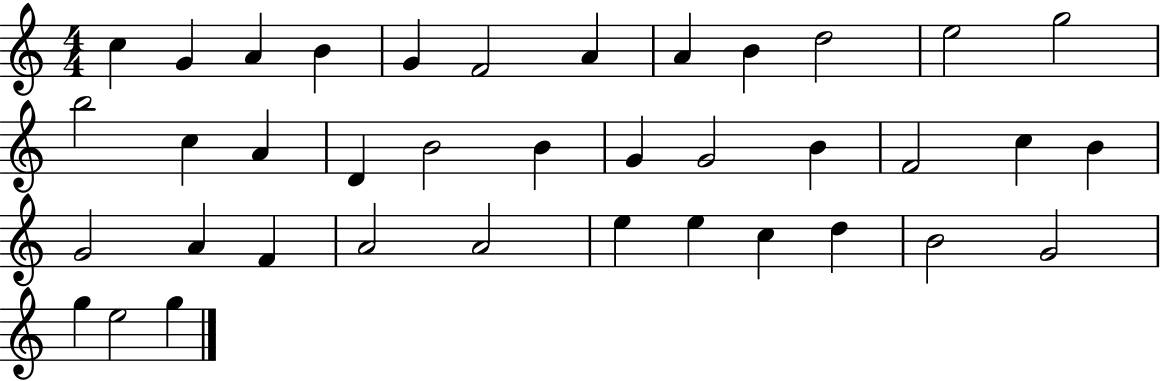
X:1
T:
M:4/4
L:1/8
K:C
c2 G2 A2 B2 | G2 F4 A2 | A2 B2 d4 | e4 g4 |
b4 c2 A2 | D2 B4 B2 | G2 G4 B2 | F4 c2 B2 |
G4 A2 F2 | A4 A4 | e2 e2 c2 d2 | B4 G4 |
g2 e4 g2 |]